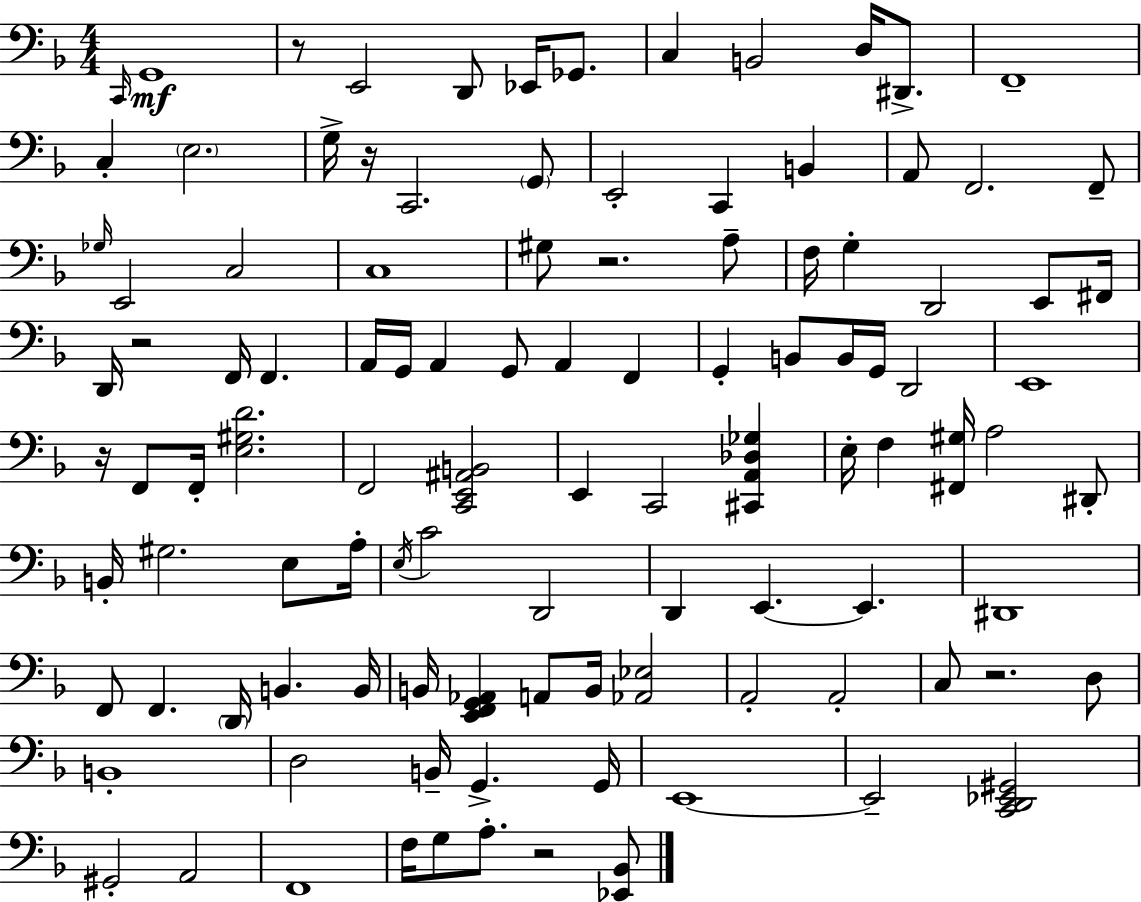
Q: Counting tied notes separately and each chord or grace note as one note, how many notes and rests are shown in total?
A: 108